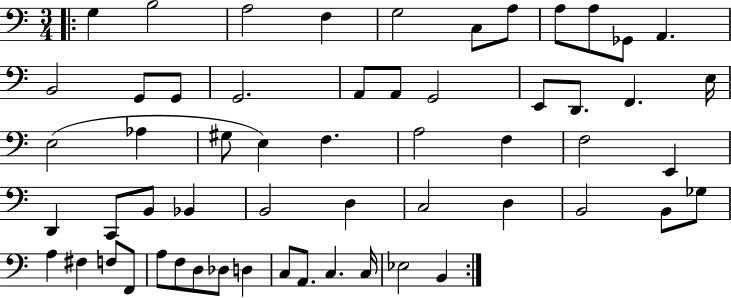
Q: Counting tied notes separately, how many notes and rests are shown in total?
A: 57